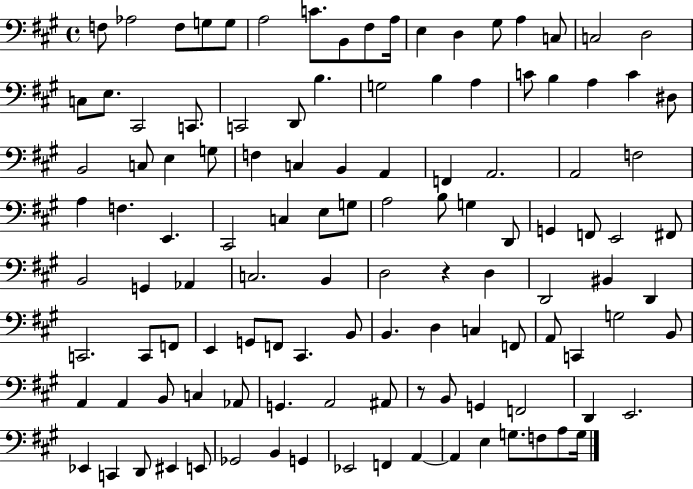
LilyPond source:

{
  \clef bass
  \time 4/4
  \defaultTimeSignature
  \key a \major
  f8 aes2 f8 g8 g8 | a2 c'8. b,8 fis8 a16 | e4 d4 gis8 a4 c8 | c2 d2 | \break c8 e8. cis,2 c,8. | c,2 d,8 b4. | g2 b4 a4 | c'8 b4 a4 c'4 dis8 | \break b,2 c8 e4 g8 | f4 c4 b,4 a,4 | f,4 a,2. | a,2 f2 | \break a4 f4. e,4. | cis,2 c4 e8 g8 | a2 b8 g4 d,8 | g,4 f,8 e,2 fis,8 | \break b,2 g,4 aes,4 | c2. b,4 | d2 r4 d4 | d,2 bis,4 d,4 | \break c,2. c,8 f,8 | e,4 g,8 f,8 cis,4. b,8 | b,4. d4 c4 f,8 | a,8 c,4 g2 b,8 | \break a,4 a,4 b,8 c4 aes,8 | g,4. a,2 ais,8 | r8 b,8 g,4 f,2 | d,4 e,2. | \break ees,4 c,4 d,8 eis,4 e,8 | ges,2 b,4 g,4 | ees,2 f,4 a,4~ | a,4 e4 g8. f8 a8 g16 | \break \bar "|."
}